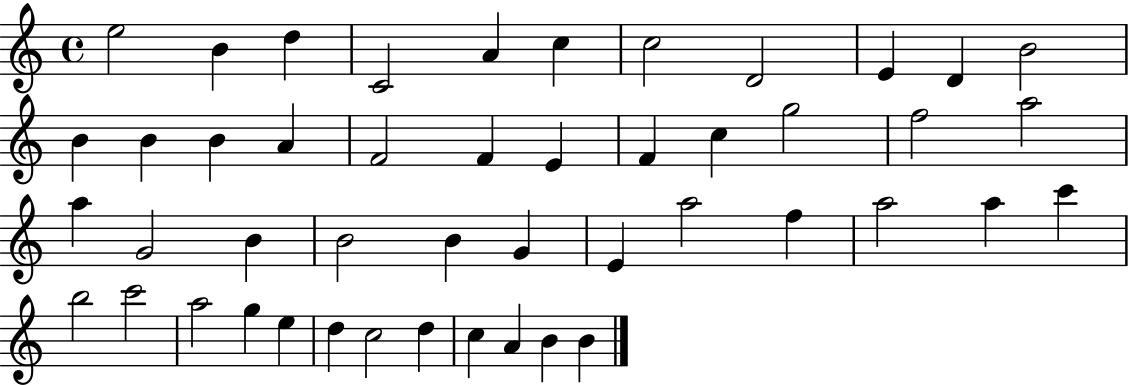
{
  \clef treble
  \time 4/4
  \defaultTimeSignature
  \key c \major
  e''2 b'4 d''4 | c'2 a'4 c''4 | c''2 d'2 | e'4 d'4 b'2 | \break b'4 b'4 b'4 a'4 | f'2 f'4 e'4 | f'4 c''4 g''2 | f''2 a''2 | \break a''4 g'2 b'4 | b'2 b'4 g'4 | e'4 a''2 f''4 | a''2 a''4 c'''4 | \break b''2 c'''2 | a''2 g''4 e''4 | d''4 c''2 d''4 | c''4 a'4 b'4 b'4 | \break \bar "|."
}